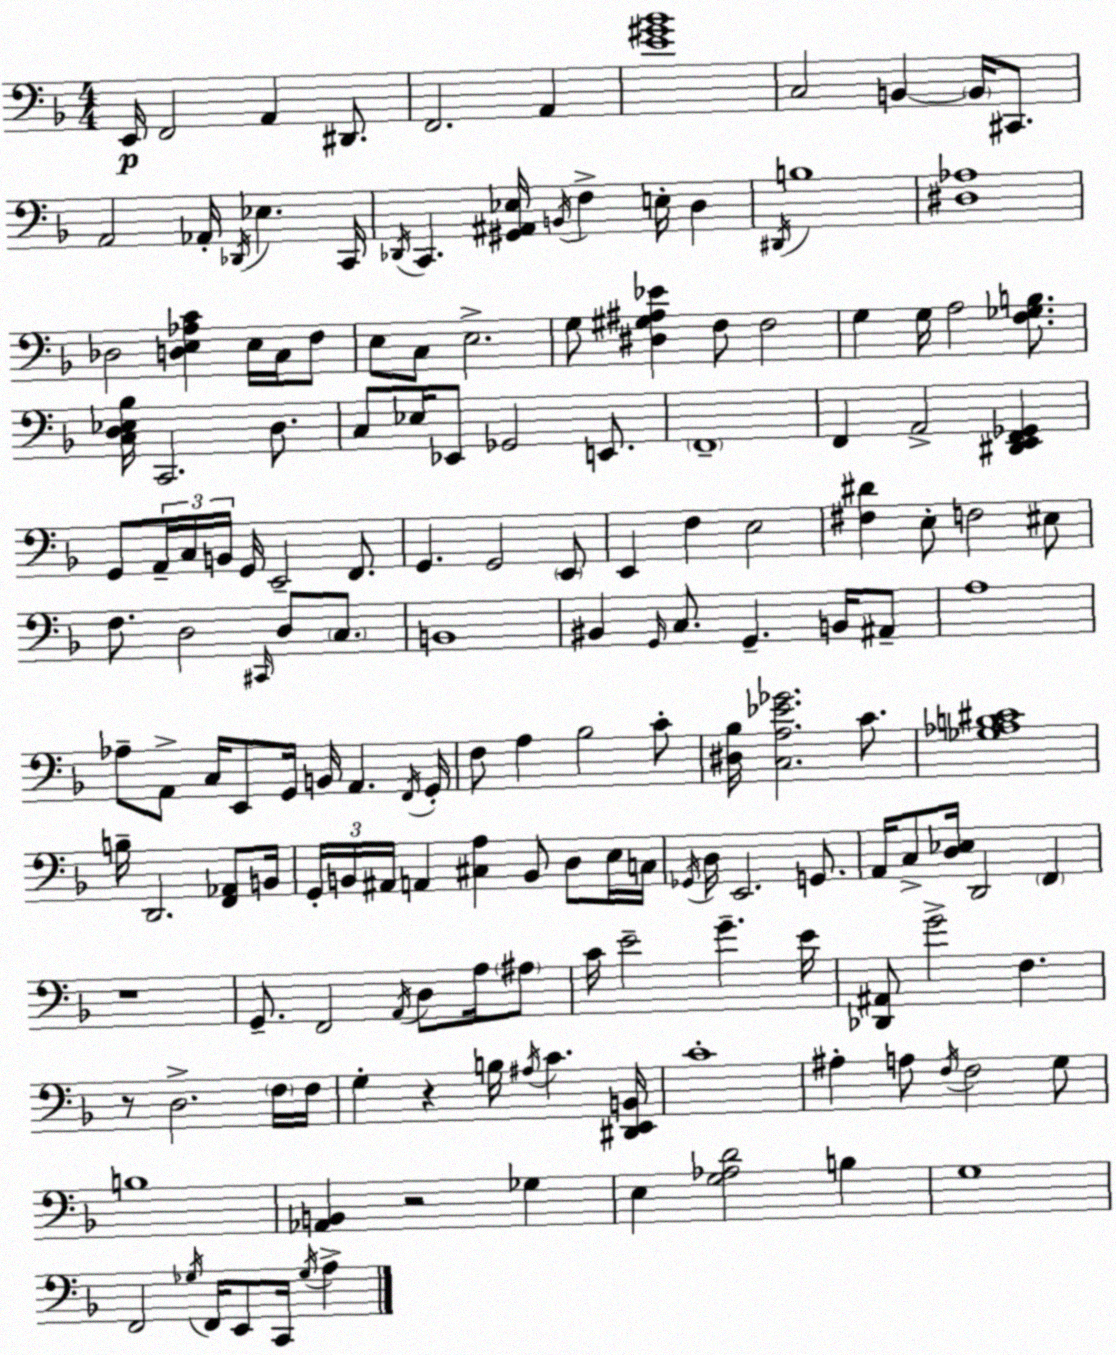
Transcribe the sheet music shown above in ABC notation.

X:1
T:
M:4/4
L:1/8
K:F clef=bass
!p!E,,/2 F,,4 A,,2 ^D,,3/2 | F,,6 A,,2 | [E^GB]8 | C,4 =B,,2- =B,,/2 ^C,,3/2 |
A,,4 ._A,,/2 {/_D,,/2} _E,3 C,,/2 | {/_D,,/2} C,,3 [^G,,^A,,_E,]/2 {/=B,,/2} !accent!F,2 .=E,/2 =D,2 | {/^D,,/2} =B,8 | [^D,_A,]8 |
_D,4 [=D,E,_A,C]2 E,/2 C,/2 F, | E, C, !accent!E,6 | G, [^D,^G,^A,_E]2 F, F,4 | G,2 G,/2 A,4 [F,_G,=B,]3/2 |
[C,D,_E,B,]/2 C,,6 D,3/2 | C, _E,/2 _E,, _G,,4 =E,,3/2 | !tenuto!F,,8 | F,,2 !accent!A,,4 [^D,,E,,F,,_G,,]2 |
G,, (3!tenuto!A,,/2 C,/2 =B,,/2 G,,/2 !tenuto!E,,4 F,,3/2 | G,,3 G,,4 E,, | E,,2 F,2 E,4 | [^F,^D]2 .E, =F,4 ^E, |
F,3/2 D,4 {^C,,/2} D, =C,3/2 | =B,,8 | ^B,,2 {G,,/2} C,3/2 !tenuto!G,,3 =B,,/2 !tenuto!^A,, | A,8 |
!tenuto!_A, !accent!=A,, C,/2 E,, G,,/2 =B,,/2 =A,,3 {/F,,/2} .G,,/2 | F, A,2 B,4 .C | [^D,B,]/2 [C,A,_E_G]6 C3/2 | [_G,_A,=B,^C]8 |
!tenuto!=B,/2 D,,6 [F,,_A,,] =B,,/2 | (3.G,,/2 =B,,/2 ^A,,/2 =A,,2 [^C,=A,]2 =B,, D, E,/2 =C,/2 | {/_G,,/2} D,/2 E,,6 =G,,3/2 | A,,/2 !accent!C, [D,_E,]/2 D,,4 F,,2 |
z8 | !tenuto!G,,3/2 F,,4 {/A,,/2} D, A,/2 ^A, | C/2 !tenuto!E4 !tenuto!G3 E/2 | [_D,,^A,,] !accent!G4 F,3 |
z !accent!D,6 F,/2 F,/2 | .G,2 z2 =B,/2 {/^A,/2} C3 [^D,,E,,=B,,]/2 | .C8 | .^A,2 =A, {/F,/2} F,4 G, |
=B,8 | [_A,,=B,,]2 z4 _G,2 | E,2 [G,_A,D]4 =B,2 | G,8 |
F,,4 {/_G,/2} F,,/2 E,, C,,/2 {/_G,/2} !accent!A,2 |]